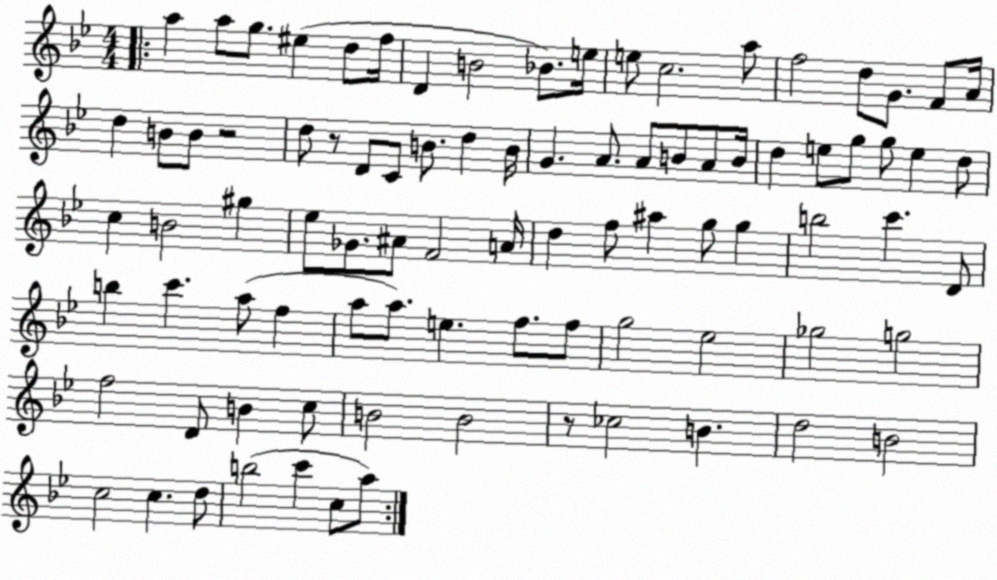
X:1
T:
M:4/4
L:1/8
K:Bb
|: a2 a g3/2 (^e2 d f/2 | D2 =B4 _B3/2) =e/2 | =e c6 a | f4 d G3/2 F A/2 |
d2 =B =B z4 | d z D C =B3/2 d2 =B/2 | G3 A3/2 A =B A =B/2 | d2 =e g g =e2 d |
c2 =B4 ^g2 | e _G3/2 ^A F4 =A/2 | d2 f ^a2 g g2 | =b4 c'3 D |
=b2 c'3 (a f2 | a a3/2) =e3 f3/2 f | g4 e4 | _g4 =g4 |
f4 D =B2 c | =B4 =B4 | z _c4 =B3 | d4 =B4 |
c4 c3 d | (=b4 c'2 c a) :|